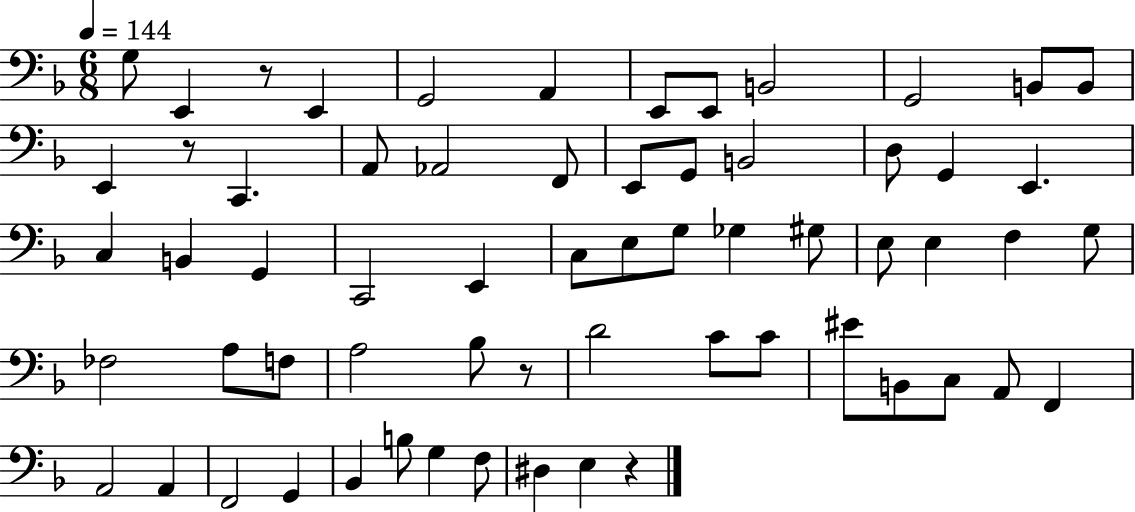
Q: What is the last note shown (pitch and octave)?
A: E3